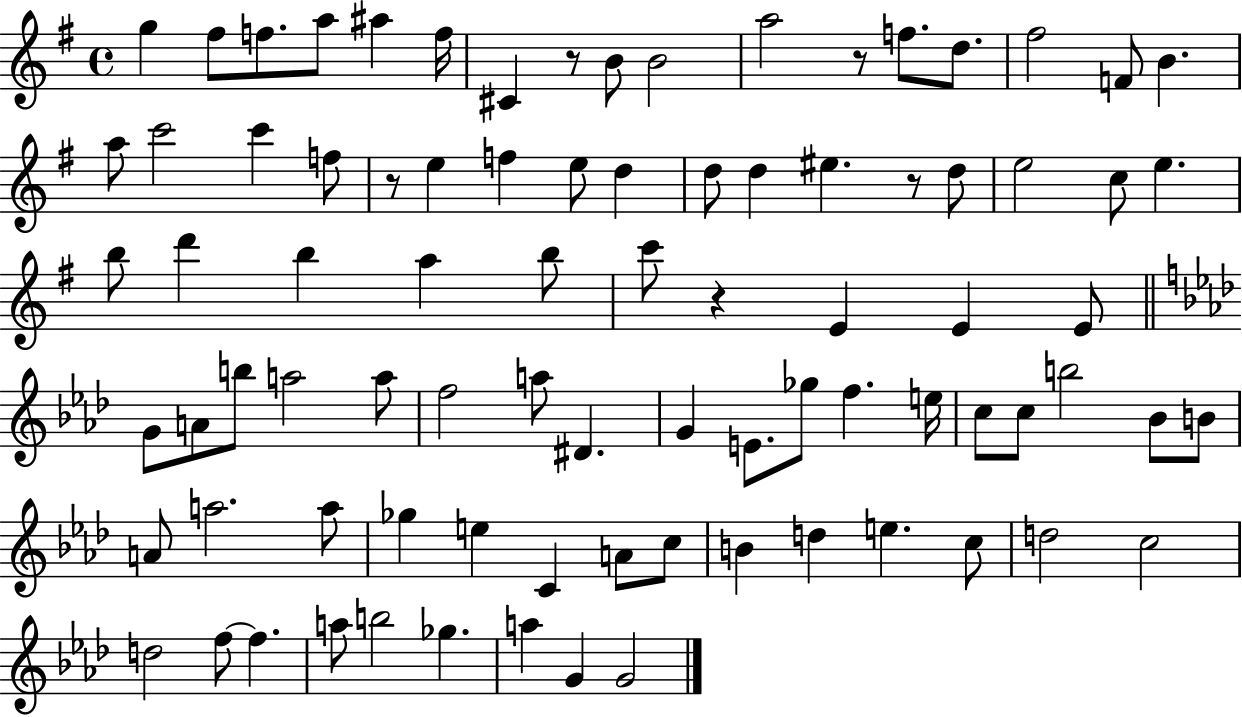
X:1
T:
M:C
L:1/8
K:G
g2 f =f3/2 a ^a2 =f/2 | ^C2 z B B4 | a4 z =f3/2 d3/2 | f4 =F B3 |
a c'4 c'2 =f | z e2 =f2 e d2 | d d2 ^e3 z d | e4 c e3 |
b d'2 b2 a2 b | c' z2 E2 E2 E ||
K:Ab
G =A =b =a4 =a | f4 =a ^D3 | G2 =E3/2 _g f3 =e/2 | c c =b4 _B =B |
=A =a6 =a | _g2 =e2 C2 =A c | =B2 =d2 =e3 c | =d4 c4 |
=d4 f- f3 | =a =b4 _g3 | =a2 G2 G4 |]